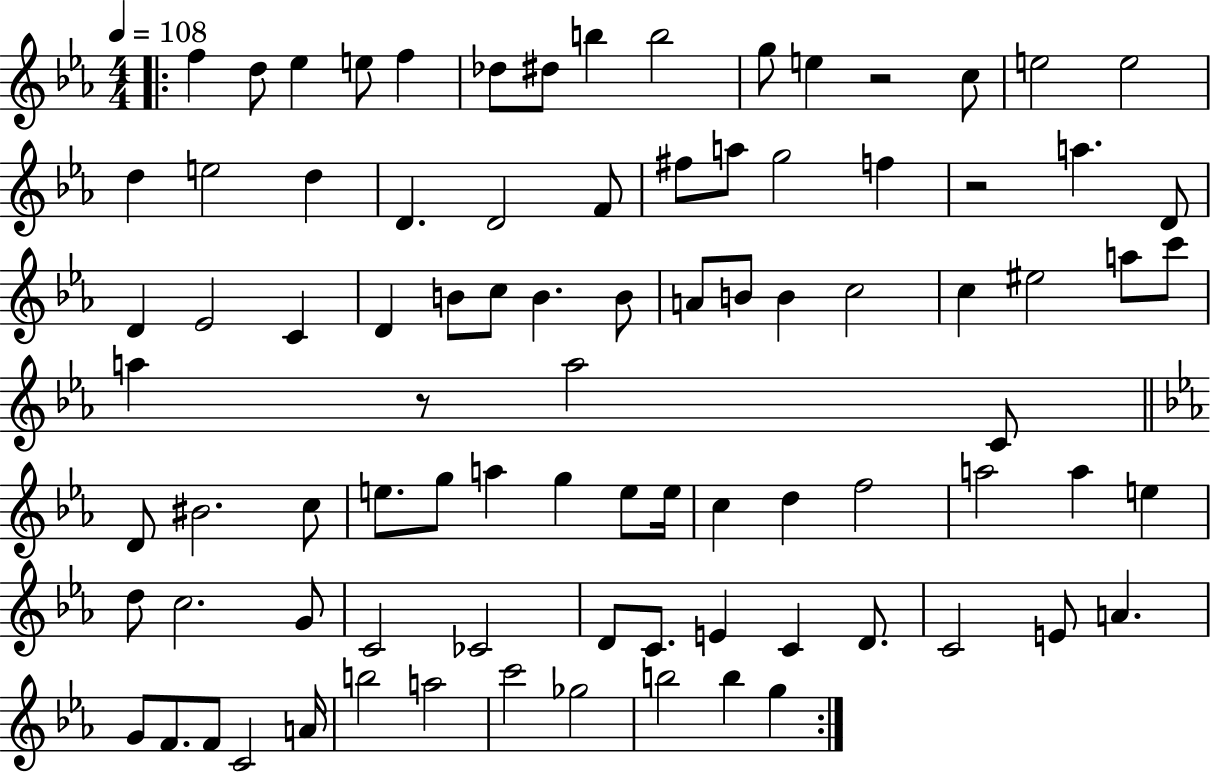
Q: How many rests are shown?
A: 3